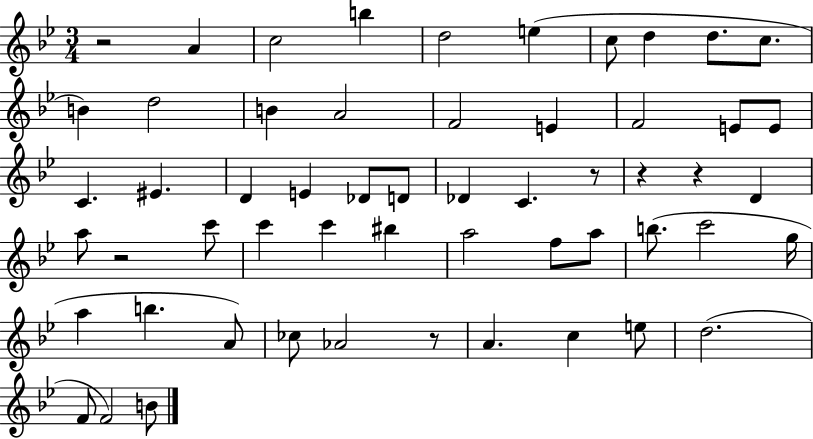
X:1
T:
M:3/4
L:1/8
K:Bb
z4 A2 | c4 =b2 | d4 (=e2 | c d2 d3/2 c3/2 |
=B2) d4 | =B2 A4 | F4 =E2 | F4 =E =E |
C3 ^E3 | D2 =E2 _D =D | _D2 C3 z | z2 z2 D2 |
a z4 c' | c'2 c'2 ^b2 | a4 f a | (=b3/2 c'4 g/2 |
a2 =b3 A) | _c _A4 z | A3 c2 =e | (d6 |
F F4) =B |]